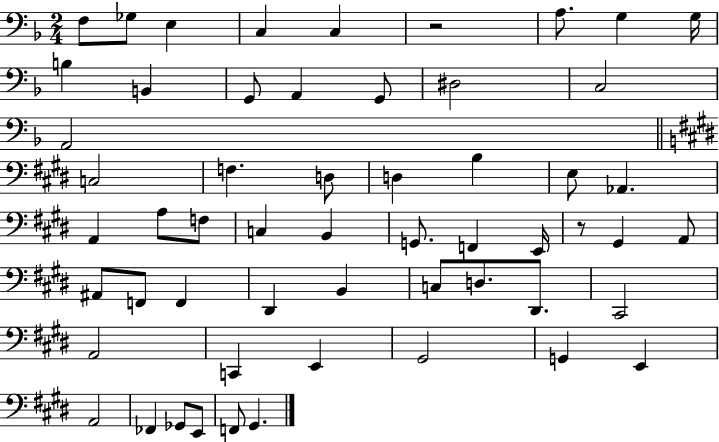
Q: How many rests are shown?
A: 2